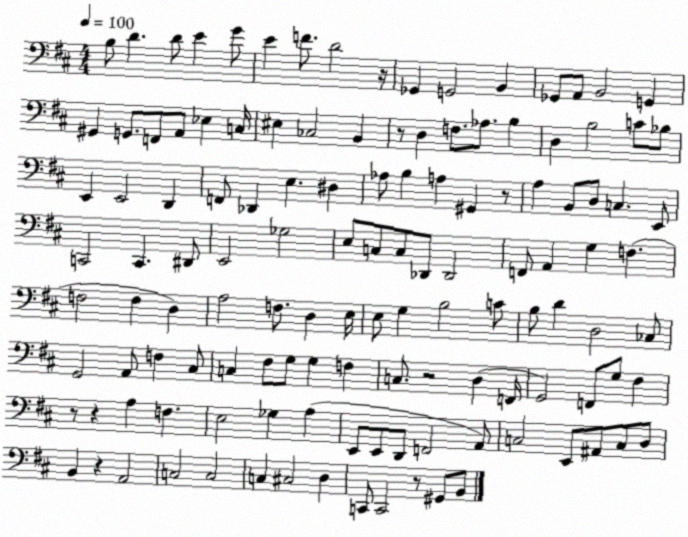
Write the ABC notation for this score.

X:1
T:
M:4/4
L:1/8
Q:1/4=100
K:D clef=bass
B, D3 D E2 G | E2 =F3/2 D4 z/2 | _G,,2 =G,,4 B,,2 | _G,, A,, B,,4 =G,,2 |
^G,,2 =G,,3/2 =F,, A,, _E,2 =C,/2 | ^E,2 _C,4 B,,2 | z D,2 =F,3/2 _A,3/2 B,2 | D,2 B,4 =C _B, |
E,,2 E,,4 D,,2 | =F,, _D,,2 E,3 ^D,2 | _A, B,2 =A,2 ^G,,2 z | A,2 B,, D, =C,3 E,, |
=C,,4 =C,,3 ^D,, | E,,4 _G,4 | E, =C, =C, _D,, _D,,4 | =F,, A,,2 G,2 (=F,3 |
=F,4 =F,2 D,2) | A,4 =F,3/2 D,2 E,/2 | E, G,2 B,4 =C | B, D2 D,4 _C, |
G,,4 A,, =F,2 C, | =C,2 F, G, G,2 =F,2 | =C,3/2 z4 (D,2 =F,,/2 | G,,4) =F,, G, ^F,2 |
z z2 A,2 =F,3 | E,4 _G,2 (A,2 | E,, E,, D,, =F,,4 A,,) | =C,4 E,, ^A,, =C, D, |
B,,2 z2 A,,4 | =C,4 =C,4 | =C,2 ^C,4 D,2 | =C,, =C,,4 z ^G,, B,, |]